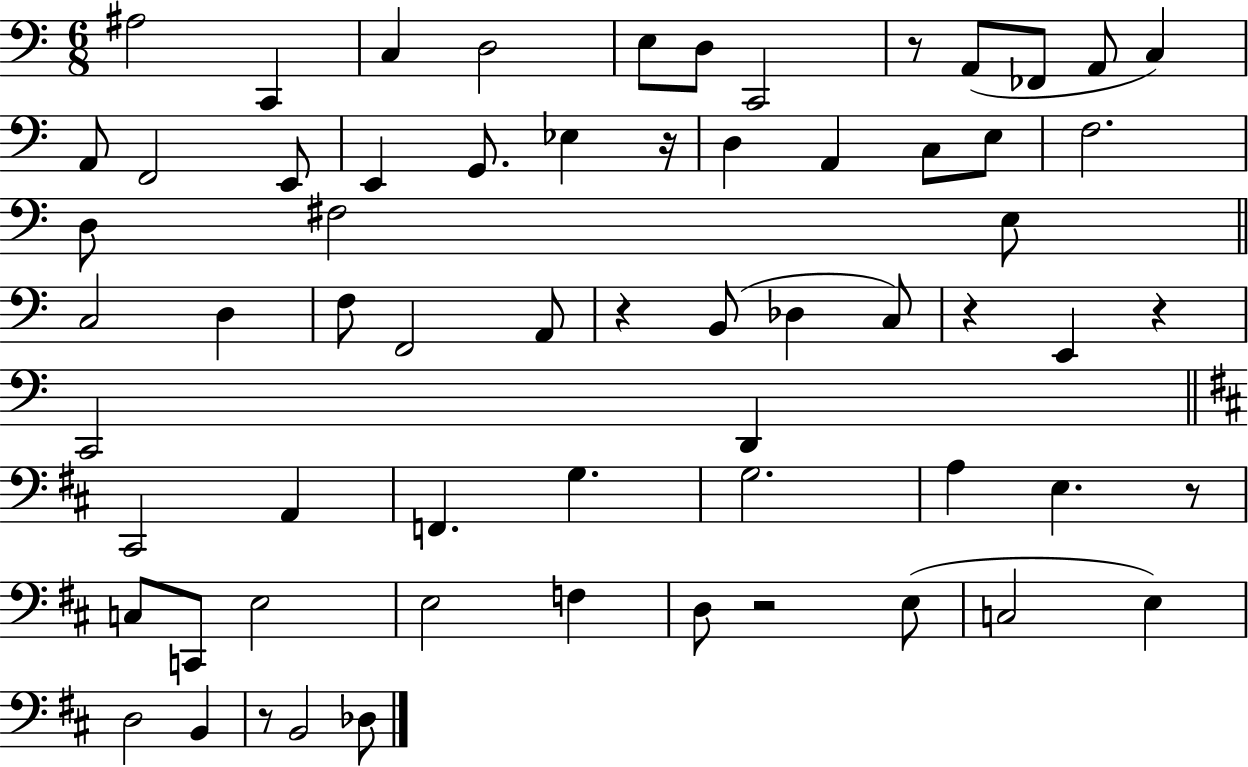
A#3/h C2/q C3/q D3/h E3/e D3/e C2/h R/e A2/e Fb2/e A2/e C3/q A2/e F2/h E2/e E2/q G2/e. Eb3/q R/s D3/q A2/q C3/e E3/e F3/h. D3/e F#3/h E3/e C3/h D3/q F3/e F2/h A2/e R/q B2/e Db3/q C3/e R/q E2/q R/q C2/h D2/q C#2/h A2/q F2/q. G3/q. G3/h. A3/q E3/q. R/e C3/e C2/e E3/h E3/h F3/q D3/e R/h E3/e C3/h E3/q D3/h B2/q R/e B2/h Db3/e